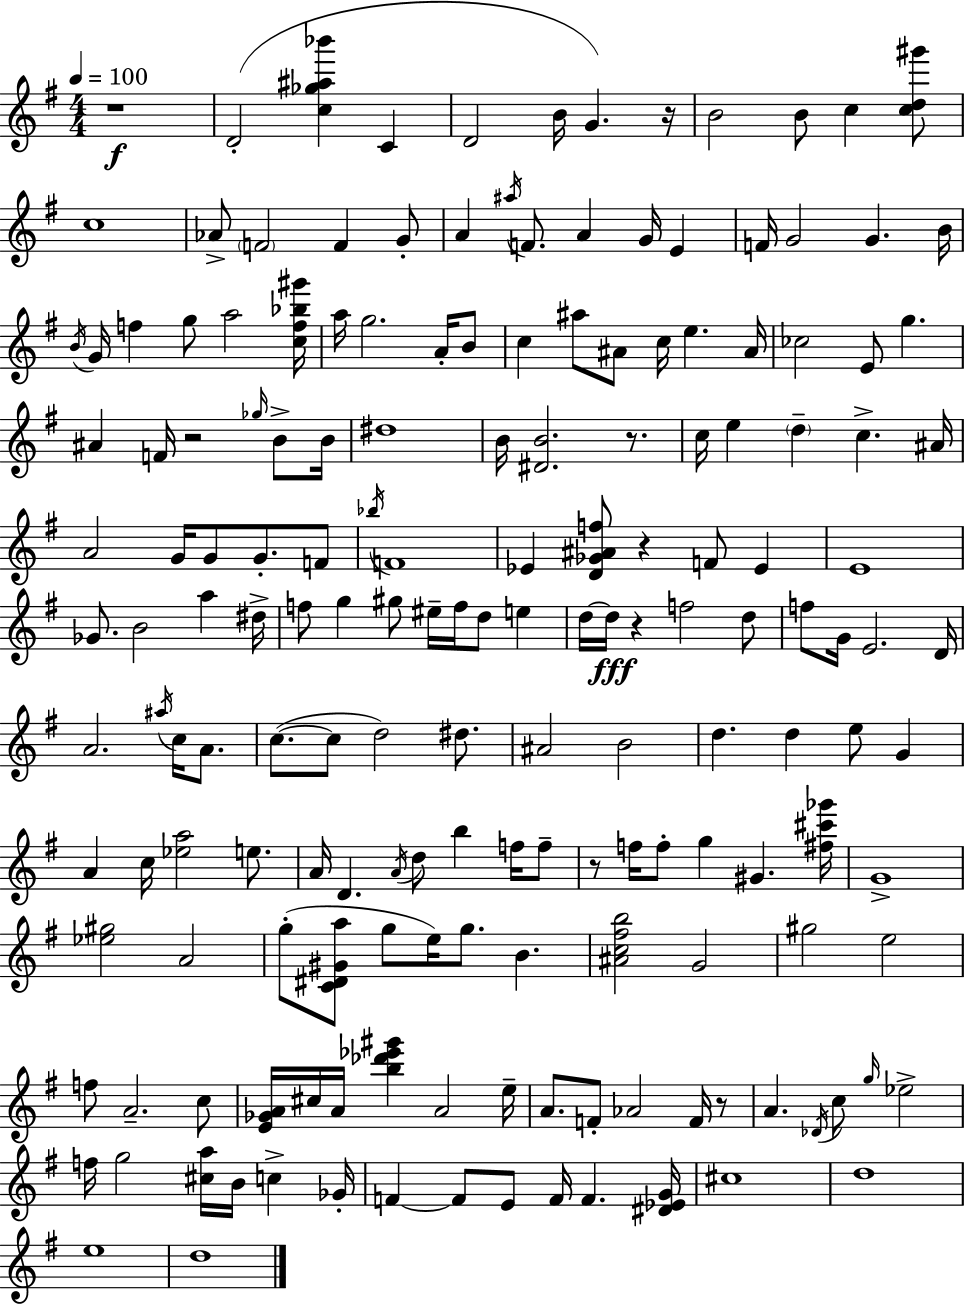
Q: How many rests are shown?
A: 8